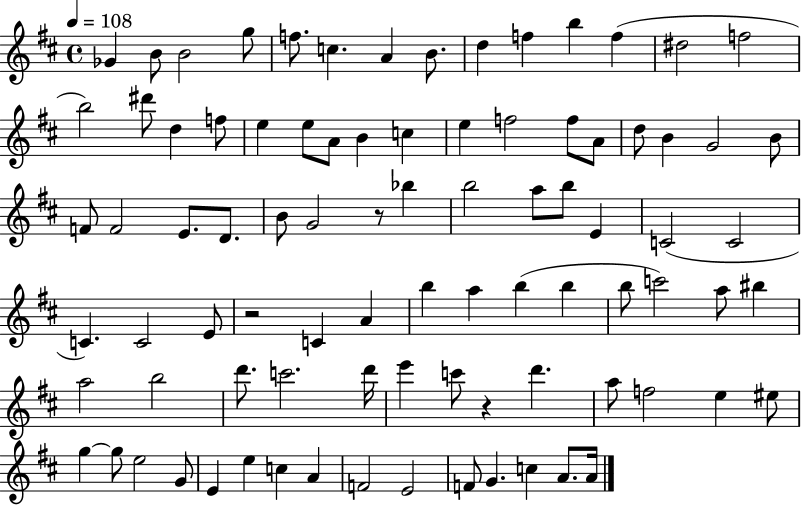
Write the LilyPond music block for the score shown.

{
  \clef treble
  \time 4/4
  \defaultTimeSignature
  \key d \major
  \tempo 4 = 108
  ges'4 b'8 b'2 g''8 | f''8. c''4. a'4 b'8. | d''4 f''4 b''4 f''4( | dis''2 f''2 | \break b''2) dis'''8 d''4 f''8 | e''4 e''8 a'8 b'4 c''4 | e''4 f''2 f''8 a'8 | d''8 b'4 g'2 b'8 | \break f'8 f'2 e'8. d'8. | b'8 g'2 r8 bes''4 | b''2 a''8 b''8 e'4 | c'2( c'2 | \break c'4.) c'2 e'8 | r2 c'4 a'4 | b''4 a''4 b''4( b''4 | b''8 c'''2) a''8 bis''4 | \break a''2 b''2 | d'''8. c'''2. d'''16 | e'''4 c'''8 r4 d'''4. | a''8 f''2 e''4 eis''8 | \break g''4~ g''8 e''2 g'8 | e'4 e''4 c''4 a'4 | f'2 e'2 | f'8 g'4. c''4 a'8. a'16 | \break \bar "|."
}